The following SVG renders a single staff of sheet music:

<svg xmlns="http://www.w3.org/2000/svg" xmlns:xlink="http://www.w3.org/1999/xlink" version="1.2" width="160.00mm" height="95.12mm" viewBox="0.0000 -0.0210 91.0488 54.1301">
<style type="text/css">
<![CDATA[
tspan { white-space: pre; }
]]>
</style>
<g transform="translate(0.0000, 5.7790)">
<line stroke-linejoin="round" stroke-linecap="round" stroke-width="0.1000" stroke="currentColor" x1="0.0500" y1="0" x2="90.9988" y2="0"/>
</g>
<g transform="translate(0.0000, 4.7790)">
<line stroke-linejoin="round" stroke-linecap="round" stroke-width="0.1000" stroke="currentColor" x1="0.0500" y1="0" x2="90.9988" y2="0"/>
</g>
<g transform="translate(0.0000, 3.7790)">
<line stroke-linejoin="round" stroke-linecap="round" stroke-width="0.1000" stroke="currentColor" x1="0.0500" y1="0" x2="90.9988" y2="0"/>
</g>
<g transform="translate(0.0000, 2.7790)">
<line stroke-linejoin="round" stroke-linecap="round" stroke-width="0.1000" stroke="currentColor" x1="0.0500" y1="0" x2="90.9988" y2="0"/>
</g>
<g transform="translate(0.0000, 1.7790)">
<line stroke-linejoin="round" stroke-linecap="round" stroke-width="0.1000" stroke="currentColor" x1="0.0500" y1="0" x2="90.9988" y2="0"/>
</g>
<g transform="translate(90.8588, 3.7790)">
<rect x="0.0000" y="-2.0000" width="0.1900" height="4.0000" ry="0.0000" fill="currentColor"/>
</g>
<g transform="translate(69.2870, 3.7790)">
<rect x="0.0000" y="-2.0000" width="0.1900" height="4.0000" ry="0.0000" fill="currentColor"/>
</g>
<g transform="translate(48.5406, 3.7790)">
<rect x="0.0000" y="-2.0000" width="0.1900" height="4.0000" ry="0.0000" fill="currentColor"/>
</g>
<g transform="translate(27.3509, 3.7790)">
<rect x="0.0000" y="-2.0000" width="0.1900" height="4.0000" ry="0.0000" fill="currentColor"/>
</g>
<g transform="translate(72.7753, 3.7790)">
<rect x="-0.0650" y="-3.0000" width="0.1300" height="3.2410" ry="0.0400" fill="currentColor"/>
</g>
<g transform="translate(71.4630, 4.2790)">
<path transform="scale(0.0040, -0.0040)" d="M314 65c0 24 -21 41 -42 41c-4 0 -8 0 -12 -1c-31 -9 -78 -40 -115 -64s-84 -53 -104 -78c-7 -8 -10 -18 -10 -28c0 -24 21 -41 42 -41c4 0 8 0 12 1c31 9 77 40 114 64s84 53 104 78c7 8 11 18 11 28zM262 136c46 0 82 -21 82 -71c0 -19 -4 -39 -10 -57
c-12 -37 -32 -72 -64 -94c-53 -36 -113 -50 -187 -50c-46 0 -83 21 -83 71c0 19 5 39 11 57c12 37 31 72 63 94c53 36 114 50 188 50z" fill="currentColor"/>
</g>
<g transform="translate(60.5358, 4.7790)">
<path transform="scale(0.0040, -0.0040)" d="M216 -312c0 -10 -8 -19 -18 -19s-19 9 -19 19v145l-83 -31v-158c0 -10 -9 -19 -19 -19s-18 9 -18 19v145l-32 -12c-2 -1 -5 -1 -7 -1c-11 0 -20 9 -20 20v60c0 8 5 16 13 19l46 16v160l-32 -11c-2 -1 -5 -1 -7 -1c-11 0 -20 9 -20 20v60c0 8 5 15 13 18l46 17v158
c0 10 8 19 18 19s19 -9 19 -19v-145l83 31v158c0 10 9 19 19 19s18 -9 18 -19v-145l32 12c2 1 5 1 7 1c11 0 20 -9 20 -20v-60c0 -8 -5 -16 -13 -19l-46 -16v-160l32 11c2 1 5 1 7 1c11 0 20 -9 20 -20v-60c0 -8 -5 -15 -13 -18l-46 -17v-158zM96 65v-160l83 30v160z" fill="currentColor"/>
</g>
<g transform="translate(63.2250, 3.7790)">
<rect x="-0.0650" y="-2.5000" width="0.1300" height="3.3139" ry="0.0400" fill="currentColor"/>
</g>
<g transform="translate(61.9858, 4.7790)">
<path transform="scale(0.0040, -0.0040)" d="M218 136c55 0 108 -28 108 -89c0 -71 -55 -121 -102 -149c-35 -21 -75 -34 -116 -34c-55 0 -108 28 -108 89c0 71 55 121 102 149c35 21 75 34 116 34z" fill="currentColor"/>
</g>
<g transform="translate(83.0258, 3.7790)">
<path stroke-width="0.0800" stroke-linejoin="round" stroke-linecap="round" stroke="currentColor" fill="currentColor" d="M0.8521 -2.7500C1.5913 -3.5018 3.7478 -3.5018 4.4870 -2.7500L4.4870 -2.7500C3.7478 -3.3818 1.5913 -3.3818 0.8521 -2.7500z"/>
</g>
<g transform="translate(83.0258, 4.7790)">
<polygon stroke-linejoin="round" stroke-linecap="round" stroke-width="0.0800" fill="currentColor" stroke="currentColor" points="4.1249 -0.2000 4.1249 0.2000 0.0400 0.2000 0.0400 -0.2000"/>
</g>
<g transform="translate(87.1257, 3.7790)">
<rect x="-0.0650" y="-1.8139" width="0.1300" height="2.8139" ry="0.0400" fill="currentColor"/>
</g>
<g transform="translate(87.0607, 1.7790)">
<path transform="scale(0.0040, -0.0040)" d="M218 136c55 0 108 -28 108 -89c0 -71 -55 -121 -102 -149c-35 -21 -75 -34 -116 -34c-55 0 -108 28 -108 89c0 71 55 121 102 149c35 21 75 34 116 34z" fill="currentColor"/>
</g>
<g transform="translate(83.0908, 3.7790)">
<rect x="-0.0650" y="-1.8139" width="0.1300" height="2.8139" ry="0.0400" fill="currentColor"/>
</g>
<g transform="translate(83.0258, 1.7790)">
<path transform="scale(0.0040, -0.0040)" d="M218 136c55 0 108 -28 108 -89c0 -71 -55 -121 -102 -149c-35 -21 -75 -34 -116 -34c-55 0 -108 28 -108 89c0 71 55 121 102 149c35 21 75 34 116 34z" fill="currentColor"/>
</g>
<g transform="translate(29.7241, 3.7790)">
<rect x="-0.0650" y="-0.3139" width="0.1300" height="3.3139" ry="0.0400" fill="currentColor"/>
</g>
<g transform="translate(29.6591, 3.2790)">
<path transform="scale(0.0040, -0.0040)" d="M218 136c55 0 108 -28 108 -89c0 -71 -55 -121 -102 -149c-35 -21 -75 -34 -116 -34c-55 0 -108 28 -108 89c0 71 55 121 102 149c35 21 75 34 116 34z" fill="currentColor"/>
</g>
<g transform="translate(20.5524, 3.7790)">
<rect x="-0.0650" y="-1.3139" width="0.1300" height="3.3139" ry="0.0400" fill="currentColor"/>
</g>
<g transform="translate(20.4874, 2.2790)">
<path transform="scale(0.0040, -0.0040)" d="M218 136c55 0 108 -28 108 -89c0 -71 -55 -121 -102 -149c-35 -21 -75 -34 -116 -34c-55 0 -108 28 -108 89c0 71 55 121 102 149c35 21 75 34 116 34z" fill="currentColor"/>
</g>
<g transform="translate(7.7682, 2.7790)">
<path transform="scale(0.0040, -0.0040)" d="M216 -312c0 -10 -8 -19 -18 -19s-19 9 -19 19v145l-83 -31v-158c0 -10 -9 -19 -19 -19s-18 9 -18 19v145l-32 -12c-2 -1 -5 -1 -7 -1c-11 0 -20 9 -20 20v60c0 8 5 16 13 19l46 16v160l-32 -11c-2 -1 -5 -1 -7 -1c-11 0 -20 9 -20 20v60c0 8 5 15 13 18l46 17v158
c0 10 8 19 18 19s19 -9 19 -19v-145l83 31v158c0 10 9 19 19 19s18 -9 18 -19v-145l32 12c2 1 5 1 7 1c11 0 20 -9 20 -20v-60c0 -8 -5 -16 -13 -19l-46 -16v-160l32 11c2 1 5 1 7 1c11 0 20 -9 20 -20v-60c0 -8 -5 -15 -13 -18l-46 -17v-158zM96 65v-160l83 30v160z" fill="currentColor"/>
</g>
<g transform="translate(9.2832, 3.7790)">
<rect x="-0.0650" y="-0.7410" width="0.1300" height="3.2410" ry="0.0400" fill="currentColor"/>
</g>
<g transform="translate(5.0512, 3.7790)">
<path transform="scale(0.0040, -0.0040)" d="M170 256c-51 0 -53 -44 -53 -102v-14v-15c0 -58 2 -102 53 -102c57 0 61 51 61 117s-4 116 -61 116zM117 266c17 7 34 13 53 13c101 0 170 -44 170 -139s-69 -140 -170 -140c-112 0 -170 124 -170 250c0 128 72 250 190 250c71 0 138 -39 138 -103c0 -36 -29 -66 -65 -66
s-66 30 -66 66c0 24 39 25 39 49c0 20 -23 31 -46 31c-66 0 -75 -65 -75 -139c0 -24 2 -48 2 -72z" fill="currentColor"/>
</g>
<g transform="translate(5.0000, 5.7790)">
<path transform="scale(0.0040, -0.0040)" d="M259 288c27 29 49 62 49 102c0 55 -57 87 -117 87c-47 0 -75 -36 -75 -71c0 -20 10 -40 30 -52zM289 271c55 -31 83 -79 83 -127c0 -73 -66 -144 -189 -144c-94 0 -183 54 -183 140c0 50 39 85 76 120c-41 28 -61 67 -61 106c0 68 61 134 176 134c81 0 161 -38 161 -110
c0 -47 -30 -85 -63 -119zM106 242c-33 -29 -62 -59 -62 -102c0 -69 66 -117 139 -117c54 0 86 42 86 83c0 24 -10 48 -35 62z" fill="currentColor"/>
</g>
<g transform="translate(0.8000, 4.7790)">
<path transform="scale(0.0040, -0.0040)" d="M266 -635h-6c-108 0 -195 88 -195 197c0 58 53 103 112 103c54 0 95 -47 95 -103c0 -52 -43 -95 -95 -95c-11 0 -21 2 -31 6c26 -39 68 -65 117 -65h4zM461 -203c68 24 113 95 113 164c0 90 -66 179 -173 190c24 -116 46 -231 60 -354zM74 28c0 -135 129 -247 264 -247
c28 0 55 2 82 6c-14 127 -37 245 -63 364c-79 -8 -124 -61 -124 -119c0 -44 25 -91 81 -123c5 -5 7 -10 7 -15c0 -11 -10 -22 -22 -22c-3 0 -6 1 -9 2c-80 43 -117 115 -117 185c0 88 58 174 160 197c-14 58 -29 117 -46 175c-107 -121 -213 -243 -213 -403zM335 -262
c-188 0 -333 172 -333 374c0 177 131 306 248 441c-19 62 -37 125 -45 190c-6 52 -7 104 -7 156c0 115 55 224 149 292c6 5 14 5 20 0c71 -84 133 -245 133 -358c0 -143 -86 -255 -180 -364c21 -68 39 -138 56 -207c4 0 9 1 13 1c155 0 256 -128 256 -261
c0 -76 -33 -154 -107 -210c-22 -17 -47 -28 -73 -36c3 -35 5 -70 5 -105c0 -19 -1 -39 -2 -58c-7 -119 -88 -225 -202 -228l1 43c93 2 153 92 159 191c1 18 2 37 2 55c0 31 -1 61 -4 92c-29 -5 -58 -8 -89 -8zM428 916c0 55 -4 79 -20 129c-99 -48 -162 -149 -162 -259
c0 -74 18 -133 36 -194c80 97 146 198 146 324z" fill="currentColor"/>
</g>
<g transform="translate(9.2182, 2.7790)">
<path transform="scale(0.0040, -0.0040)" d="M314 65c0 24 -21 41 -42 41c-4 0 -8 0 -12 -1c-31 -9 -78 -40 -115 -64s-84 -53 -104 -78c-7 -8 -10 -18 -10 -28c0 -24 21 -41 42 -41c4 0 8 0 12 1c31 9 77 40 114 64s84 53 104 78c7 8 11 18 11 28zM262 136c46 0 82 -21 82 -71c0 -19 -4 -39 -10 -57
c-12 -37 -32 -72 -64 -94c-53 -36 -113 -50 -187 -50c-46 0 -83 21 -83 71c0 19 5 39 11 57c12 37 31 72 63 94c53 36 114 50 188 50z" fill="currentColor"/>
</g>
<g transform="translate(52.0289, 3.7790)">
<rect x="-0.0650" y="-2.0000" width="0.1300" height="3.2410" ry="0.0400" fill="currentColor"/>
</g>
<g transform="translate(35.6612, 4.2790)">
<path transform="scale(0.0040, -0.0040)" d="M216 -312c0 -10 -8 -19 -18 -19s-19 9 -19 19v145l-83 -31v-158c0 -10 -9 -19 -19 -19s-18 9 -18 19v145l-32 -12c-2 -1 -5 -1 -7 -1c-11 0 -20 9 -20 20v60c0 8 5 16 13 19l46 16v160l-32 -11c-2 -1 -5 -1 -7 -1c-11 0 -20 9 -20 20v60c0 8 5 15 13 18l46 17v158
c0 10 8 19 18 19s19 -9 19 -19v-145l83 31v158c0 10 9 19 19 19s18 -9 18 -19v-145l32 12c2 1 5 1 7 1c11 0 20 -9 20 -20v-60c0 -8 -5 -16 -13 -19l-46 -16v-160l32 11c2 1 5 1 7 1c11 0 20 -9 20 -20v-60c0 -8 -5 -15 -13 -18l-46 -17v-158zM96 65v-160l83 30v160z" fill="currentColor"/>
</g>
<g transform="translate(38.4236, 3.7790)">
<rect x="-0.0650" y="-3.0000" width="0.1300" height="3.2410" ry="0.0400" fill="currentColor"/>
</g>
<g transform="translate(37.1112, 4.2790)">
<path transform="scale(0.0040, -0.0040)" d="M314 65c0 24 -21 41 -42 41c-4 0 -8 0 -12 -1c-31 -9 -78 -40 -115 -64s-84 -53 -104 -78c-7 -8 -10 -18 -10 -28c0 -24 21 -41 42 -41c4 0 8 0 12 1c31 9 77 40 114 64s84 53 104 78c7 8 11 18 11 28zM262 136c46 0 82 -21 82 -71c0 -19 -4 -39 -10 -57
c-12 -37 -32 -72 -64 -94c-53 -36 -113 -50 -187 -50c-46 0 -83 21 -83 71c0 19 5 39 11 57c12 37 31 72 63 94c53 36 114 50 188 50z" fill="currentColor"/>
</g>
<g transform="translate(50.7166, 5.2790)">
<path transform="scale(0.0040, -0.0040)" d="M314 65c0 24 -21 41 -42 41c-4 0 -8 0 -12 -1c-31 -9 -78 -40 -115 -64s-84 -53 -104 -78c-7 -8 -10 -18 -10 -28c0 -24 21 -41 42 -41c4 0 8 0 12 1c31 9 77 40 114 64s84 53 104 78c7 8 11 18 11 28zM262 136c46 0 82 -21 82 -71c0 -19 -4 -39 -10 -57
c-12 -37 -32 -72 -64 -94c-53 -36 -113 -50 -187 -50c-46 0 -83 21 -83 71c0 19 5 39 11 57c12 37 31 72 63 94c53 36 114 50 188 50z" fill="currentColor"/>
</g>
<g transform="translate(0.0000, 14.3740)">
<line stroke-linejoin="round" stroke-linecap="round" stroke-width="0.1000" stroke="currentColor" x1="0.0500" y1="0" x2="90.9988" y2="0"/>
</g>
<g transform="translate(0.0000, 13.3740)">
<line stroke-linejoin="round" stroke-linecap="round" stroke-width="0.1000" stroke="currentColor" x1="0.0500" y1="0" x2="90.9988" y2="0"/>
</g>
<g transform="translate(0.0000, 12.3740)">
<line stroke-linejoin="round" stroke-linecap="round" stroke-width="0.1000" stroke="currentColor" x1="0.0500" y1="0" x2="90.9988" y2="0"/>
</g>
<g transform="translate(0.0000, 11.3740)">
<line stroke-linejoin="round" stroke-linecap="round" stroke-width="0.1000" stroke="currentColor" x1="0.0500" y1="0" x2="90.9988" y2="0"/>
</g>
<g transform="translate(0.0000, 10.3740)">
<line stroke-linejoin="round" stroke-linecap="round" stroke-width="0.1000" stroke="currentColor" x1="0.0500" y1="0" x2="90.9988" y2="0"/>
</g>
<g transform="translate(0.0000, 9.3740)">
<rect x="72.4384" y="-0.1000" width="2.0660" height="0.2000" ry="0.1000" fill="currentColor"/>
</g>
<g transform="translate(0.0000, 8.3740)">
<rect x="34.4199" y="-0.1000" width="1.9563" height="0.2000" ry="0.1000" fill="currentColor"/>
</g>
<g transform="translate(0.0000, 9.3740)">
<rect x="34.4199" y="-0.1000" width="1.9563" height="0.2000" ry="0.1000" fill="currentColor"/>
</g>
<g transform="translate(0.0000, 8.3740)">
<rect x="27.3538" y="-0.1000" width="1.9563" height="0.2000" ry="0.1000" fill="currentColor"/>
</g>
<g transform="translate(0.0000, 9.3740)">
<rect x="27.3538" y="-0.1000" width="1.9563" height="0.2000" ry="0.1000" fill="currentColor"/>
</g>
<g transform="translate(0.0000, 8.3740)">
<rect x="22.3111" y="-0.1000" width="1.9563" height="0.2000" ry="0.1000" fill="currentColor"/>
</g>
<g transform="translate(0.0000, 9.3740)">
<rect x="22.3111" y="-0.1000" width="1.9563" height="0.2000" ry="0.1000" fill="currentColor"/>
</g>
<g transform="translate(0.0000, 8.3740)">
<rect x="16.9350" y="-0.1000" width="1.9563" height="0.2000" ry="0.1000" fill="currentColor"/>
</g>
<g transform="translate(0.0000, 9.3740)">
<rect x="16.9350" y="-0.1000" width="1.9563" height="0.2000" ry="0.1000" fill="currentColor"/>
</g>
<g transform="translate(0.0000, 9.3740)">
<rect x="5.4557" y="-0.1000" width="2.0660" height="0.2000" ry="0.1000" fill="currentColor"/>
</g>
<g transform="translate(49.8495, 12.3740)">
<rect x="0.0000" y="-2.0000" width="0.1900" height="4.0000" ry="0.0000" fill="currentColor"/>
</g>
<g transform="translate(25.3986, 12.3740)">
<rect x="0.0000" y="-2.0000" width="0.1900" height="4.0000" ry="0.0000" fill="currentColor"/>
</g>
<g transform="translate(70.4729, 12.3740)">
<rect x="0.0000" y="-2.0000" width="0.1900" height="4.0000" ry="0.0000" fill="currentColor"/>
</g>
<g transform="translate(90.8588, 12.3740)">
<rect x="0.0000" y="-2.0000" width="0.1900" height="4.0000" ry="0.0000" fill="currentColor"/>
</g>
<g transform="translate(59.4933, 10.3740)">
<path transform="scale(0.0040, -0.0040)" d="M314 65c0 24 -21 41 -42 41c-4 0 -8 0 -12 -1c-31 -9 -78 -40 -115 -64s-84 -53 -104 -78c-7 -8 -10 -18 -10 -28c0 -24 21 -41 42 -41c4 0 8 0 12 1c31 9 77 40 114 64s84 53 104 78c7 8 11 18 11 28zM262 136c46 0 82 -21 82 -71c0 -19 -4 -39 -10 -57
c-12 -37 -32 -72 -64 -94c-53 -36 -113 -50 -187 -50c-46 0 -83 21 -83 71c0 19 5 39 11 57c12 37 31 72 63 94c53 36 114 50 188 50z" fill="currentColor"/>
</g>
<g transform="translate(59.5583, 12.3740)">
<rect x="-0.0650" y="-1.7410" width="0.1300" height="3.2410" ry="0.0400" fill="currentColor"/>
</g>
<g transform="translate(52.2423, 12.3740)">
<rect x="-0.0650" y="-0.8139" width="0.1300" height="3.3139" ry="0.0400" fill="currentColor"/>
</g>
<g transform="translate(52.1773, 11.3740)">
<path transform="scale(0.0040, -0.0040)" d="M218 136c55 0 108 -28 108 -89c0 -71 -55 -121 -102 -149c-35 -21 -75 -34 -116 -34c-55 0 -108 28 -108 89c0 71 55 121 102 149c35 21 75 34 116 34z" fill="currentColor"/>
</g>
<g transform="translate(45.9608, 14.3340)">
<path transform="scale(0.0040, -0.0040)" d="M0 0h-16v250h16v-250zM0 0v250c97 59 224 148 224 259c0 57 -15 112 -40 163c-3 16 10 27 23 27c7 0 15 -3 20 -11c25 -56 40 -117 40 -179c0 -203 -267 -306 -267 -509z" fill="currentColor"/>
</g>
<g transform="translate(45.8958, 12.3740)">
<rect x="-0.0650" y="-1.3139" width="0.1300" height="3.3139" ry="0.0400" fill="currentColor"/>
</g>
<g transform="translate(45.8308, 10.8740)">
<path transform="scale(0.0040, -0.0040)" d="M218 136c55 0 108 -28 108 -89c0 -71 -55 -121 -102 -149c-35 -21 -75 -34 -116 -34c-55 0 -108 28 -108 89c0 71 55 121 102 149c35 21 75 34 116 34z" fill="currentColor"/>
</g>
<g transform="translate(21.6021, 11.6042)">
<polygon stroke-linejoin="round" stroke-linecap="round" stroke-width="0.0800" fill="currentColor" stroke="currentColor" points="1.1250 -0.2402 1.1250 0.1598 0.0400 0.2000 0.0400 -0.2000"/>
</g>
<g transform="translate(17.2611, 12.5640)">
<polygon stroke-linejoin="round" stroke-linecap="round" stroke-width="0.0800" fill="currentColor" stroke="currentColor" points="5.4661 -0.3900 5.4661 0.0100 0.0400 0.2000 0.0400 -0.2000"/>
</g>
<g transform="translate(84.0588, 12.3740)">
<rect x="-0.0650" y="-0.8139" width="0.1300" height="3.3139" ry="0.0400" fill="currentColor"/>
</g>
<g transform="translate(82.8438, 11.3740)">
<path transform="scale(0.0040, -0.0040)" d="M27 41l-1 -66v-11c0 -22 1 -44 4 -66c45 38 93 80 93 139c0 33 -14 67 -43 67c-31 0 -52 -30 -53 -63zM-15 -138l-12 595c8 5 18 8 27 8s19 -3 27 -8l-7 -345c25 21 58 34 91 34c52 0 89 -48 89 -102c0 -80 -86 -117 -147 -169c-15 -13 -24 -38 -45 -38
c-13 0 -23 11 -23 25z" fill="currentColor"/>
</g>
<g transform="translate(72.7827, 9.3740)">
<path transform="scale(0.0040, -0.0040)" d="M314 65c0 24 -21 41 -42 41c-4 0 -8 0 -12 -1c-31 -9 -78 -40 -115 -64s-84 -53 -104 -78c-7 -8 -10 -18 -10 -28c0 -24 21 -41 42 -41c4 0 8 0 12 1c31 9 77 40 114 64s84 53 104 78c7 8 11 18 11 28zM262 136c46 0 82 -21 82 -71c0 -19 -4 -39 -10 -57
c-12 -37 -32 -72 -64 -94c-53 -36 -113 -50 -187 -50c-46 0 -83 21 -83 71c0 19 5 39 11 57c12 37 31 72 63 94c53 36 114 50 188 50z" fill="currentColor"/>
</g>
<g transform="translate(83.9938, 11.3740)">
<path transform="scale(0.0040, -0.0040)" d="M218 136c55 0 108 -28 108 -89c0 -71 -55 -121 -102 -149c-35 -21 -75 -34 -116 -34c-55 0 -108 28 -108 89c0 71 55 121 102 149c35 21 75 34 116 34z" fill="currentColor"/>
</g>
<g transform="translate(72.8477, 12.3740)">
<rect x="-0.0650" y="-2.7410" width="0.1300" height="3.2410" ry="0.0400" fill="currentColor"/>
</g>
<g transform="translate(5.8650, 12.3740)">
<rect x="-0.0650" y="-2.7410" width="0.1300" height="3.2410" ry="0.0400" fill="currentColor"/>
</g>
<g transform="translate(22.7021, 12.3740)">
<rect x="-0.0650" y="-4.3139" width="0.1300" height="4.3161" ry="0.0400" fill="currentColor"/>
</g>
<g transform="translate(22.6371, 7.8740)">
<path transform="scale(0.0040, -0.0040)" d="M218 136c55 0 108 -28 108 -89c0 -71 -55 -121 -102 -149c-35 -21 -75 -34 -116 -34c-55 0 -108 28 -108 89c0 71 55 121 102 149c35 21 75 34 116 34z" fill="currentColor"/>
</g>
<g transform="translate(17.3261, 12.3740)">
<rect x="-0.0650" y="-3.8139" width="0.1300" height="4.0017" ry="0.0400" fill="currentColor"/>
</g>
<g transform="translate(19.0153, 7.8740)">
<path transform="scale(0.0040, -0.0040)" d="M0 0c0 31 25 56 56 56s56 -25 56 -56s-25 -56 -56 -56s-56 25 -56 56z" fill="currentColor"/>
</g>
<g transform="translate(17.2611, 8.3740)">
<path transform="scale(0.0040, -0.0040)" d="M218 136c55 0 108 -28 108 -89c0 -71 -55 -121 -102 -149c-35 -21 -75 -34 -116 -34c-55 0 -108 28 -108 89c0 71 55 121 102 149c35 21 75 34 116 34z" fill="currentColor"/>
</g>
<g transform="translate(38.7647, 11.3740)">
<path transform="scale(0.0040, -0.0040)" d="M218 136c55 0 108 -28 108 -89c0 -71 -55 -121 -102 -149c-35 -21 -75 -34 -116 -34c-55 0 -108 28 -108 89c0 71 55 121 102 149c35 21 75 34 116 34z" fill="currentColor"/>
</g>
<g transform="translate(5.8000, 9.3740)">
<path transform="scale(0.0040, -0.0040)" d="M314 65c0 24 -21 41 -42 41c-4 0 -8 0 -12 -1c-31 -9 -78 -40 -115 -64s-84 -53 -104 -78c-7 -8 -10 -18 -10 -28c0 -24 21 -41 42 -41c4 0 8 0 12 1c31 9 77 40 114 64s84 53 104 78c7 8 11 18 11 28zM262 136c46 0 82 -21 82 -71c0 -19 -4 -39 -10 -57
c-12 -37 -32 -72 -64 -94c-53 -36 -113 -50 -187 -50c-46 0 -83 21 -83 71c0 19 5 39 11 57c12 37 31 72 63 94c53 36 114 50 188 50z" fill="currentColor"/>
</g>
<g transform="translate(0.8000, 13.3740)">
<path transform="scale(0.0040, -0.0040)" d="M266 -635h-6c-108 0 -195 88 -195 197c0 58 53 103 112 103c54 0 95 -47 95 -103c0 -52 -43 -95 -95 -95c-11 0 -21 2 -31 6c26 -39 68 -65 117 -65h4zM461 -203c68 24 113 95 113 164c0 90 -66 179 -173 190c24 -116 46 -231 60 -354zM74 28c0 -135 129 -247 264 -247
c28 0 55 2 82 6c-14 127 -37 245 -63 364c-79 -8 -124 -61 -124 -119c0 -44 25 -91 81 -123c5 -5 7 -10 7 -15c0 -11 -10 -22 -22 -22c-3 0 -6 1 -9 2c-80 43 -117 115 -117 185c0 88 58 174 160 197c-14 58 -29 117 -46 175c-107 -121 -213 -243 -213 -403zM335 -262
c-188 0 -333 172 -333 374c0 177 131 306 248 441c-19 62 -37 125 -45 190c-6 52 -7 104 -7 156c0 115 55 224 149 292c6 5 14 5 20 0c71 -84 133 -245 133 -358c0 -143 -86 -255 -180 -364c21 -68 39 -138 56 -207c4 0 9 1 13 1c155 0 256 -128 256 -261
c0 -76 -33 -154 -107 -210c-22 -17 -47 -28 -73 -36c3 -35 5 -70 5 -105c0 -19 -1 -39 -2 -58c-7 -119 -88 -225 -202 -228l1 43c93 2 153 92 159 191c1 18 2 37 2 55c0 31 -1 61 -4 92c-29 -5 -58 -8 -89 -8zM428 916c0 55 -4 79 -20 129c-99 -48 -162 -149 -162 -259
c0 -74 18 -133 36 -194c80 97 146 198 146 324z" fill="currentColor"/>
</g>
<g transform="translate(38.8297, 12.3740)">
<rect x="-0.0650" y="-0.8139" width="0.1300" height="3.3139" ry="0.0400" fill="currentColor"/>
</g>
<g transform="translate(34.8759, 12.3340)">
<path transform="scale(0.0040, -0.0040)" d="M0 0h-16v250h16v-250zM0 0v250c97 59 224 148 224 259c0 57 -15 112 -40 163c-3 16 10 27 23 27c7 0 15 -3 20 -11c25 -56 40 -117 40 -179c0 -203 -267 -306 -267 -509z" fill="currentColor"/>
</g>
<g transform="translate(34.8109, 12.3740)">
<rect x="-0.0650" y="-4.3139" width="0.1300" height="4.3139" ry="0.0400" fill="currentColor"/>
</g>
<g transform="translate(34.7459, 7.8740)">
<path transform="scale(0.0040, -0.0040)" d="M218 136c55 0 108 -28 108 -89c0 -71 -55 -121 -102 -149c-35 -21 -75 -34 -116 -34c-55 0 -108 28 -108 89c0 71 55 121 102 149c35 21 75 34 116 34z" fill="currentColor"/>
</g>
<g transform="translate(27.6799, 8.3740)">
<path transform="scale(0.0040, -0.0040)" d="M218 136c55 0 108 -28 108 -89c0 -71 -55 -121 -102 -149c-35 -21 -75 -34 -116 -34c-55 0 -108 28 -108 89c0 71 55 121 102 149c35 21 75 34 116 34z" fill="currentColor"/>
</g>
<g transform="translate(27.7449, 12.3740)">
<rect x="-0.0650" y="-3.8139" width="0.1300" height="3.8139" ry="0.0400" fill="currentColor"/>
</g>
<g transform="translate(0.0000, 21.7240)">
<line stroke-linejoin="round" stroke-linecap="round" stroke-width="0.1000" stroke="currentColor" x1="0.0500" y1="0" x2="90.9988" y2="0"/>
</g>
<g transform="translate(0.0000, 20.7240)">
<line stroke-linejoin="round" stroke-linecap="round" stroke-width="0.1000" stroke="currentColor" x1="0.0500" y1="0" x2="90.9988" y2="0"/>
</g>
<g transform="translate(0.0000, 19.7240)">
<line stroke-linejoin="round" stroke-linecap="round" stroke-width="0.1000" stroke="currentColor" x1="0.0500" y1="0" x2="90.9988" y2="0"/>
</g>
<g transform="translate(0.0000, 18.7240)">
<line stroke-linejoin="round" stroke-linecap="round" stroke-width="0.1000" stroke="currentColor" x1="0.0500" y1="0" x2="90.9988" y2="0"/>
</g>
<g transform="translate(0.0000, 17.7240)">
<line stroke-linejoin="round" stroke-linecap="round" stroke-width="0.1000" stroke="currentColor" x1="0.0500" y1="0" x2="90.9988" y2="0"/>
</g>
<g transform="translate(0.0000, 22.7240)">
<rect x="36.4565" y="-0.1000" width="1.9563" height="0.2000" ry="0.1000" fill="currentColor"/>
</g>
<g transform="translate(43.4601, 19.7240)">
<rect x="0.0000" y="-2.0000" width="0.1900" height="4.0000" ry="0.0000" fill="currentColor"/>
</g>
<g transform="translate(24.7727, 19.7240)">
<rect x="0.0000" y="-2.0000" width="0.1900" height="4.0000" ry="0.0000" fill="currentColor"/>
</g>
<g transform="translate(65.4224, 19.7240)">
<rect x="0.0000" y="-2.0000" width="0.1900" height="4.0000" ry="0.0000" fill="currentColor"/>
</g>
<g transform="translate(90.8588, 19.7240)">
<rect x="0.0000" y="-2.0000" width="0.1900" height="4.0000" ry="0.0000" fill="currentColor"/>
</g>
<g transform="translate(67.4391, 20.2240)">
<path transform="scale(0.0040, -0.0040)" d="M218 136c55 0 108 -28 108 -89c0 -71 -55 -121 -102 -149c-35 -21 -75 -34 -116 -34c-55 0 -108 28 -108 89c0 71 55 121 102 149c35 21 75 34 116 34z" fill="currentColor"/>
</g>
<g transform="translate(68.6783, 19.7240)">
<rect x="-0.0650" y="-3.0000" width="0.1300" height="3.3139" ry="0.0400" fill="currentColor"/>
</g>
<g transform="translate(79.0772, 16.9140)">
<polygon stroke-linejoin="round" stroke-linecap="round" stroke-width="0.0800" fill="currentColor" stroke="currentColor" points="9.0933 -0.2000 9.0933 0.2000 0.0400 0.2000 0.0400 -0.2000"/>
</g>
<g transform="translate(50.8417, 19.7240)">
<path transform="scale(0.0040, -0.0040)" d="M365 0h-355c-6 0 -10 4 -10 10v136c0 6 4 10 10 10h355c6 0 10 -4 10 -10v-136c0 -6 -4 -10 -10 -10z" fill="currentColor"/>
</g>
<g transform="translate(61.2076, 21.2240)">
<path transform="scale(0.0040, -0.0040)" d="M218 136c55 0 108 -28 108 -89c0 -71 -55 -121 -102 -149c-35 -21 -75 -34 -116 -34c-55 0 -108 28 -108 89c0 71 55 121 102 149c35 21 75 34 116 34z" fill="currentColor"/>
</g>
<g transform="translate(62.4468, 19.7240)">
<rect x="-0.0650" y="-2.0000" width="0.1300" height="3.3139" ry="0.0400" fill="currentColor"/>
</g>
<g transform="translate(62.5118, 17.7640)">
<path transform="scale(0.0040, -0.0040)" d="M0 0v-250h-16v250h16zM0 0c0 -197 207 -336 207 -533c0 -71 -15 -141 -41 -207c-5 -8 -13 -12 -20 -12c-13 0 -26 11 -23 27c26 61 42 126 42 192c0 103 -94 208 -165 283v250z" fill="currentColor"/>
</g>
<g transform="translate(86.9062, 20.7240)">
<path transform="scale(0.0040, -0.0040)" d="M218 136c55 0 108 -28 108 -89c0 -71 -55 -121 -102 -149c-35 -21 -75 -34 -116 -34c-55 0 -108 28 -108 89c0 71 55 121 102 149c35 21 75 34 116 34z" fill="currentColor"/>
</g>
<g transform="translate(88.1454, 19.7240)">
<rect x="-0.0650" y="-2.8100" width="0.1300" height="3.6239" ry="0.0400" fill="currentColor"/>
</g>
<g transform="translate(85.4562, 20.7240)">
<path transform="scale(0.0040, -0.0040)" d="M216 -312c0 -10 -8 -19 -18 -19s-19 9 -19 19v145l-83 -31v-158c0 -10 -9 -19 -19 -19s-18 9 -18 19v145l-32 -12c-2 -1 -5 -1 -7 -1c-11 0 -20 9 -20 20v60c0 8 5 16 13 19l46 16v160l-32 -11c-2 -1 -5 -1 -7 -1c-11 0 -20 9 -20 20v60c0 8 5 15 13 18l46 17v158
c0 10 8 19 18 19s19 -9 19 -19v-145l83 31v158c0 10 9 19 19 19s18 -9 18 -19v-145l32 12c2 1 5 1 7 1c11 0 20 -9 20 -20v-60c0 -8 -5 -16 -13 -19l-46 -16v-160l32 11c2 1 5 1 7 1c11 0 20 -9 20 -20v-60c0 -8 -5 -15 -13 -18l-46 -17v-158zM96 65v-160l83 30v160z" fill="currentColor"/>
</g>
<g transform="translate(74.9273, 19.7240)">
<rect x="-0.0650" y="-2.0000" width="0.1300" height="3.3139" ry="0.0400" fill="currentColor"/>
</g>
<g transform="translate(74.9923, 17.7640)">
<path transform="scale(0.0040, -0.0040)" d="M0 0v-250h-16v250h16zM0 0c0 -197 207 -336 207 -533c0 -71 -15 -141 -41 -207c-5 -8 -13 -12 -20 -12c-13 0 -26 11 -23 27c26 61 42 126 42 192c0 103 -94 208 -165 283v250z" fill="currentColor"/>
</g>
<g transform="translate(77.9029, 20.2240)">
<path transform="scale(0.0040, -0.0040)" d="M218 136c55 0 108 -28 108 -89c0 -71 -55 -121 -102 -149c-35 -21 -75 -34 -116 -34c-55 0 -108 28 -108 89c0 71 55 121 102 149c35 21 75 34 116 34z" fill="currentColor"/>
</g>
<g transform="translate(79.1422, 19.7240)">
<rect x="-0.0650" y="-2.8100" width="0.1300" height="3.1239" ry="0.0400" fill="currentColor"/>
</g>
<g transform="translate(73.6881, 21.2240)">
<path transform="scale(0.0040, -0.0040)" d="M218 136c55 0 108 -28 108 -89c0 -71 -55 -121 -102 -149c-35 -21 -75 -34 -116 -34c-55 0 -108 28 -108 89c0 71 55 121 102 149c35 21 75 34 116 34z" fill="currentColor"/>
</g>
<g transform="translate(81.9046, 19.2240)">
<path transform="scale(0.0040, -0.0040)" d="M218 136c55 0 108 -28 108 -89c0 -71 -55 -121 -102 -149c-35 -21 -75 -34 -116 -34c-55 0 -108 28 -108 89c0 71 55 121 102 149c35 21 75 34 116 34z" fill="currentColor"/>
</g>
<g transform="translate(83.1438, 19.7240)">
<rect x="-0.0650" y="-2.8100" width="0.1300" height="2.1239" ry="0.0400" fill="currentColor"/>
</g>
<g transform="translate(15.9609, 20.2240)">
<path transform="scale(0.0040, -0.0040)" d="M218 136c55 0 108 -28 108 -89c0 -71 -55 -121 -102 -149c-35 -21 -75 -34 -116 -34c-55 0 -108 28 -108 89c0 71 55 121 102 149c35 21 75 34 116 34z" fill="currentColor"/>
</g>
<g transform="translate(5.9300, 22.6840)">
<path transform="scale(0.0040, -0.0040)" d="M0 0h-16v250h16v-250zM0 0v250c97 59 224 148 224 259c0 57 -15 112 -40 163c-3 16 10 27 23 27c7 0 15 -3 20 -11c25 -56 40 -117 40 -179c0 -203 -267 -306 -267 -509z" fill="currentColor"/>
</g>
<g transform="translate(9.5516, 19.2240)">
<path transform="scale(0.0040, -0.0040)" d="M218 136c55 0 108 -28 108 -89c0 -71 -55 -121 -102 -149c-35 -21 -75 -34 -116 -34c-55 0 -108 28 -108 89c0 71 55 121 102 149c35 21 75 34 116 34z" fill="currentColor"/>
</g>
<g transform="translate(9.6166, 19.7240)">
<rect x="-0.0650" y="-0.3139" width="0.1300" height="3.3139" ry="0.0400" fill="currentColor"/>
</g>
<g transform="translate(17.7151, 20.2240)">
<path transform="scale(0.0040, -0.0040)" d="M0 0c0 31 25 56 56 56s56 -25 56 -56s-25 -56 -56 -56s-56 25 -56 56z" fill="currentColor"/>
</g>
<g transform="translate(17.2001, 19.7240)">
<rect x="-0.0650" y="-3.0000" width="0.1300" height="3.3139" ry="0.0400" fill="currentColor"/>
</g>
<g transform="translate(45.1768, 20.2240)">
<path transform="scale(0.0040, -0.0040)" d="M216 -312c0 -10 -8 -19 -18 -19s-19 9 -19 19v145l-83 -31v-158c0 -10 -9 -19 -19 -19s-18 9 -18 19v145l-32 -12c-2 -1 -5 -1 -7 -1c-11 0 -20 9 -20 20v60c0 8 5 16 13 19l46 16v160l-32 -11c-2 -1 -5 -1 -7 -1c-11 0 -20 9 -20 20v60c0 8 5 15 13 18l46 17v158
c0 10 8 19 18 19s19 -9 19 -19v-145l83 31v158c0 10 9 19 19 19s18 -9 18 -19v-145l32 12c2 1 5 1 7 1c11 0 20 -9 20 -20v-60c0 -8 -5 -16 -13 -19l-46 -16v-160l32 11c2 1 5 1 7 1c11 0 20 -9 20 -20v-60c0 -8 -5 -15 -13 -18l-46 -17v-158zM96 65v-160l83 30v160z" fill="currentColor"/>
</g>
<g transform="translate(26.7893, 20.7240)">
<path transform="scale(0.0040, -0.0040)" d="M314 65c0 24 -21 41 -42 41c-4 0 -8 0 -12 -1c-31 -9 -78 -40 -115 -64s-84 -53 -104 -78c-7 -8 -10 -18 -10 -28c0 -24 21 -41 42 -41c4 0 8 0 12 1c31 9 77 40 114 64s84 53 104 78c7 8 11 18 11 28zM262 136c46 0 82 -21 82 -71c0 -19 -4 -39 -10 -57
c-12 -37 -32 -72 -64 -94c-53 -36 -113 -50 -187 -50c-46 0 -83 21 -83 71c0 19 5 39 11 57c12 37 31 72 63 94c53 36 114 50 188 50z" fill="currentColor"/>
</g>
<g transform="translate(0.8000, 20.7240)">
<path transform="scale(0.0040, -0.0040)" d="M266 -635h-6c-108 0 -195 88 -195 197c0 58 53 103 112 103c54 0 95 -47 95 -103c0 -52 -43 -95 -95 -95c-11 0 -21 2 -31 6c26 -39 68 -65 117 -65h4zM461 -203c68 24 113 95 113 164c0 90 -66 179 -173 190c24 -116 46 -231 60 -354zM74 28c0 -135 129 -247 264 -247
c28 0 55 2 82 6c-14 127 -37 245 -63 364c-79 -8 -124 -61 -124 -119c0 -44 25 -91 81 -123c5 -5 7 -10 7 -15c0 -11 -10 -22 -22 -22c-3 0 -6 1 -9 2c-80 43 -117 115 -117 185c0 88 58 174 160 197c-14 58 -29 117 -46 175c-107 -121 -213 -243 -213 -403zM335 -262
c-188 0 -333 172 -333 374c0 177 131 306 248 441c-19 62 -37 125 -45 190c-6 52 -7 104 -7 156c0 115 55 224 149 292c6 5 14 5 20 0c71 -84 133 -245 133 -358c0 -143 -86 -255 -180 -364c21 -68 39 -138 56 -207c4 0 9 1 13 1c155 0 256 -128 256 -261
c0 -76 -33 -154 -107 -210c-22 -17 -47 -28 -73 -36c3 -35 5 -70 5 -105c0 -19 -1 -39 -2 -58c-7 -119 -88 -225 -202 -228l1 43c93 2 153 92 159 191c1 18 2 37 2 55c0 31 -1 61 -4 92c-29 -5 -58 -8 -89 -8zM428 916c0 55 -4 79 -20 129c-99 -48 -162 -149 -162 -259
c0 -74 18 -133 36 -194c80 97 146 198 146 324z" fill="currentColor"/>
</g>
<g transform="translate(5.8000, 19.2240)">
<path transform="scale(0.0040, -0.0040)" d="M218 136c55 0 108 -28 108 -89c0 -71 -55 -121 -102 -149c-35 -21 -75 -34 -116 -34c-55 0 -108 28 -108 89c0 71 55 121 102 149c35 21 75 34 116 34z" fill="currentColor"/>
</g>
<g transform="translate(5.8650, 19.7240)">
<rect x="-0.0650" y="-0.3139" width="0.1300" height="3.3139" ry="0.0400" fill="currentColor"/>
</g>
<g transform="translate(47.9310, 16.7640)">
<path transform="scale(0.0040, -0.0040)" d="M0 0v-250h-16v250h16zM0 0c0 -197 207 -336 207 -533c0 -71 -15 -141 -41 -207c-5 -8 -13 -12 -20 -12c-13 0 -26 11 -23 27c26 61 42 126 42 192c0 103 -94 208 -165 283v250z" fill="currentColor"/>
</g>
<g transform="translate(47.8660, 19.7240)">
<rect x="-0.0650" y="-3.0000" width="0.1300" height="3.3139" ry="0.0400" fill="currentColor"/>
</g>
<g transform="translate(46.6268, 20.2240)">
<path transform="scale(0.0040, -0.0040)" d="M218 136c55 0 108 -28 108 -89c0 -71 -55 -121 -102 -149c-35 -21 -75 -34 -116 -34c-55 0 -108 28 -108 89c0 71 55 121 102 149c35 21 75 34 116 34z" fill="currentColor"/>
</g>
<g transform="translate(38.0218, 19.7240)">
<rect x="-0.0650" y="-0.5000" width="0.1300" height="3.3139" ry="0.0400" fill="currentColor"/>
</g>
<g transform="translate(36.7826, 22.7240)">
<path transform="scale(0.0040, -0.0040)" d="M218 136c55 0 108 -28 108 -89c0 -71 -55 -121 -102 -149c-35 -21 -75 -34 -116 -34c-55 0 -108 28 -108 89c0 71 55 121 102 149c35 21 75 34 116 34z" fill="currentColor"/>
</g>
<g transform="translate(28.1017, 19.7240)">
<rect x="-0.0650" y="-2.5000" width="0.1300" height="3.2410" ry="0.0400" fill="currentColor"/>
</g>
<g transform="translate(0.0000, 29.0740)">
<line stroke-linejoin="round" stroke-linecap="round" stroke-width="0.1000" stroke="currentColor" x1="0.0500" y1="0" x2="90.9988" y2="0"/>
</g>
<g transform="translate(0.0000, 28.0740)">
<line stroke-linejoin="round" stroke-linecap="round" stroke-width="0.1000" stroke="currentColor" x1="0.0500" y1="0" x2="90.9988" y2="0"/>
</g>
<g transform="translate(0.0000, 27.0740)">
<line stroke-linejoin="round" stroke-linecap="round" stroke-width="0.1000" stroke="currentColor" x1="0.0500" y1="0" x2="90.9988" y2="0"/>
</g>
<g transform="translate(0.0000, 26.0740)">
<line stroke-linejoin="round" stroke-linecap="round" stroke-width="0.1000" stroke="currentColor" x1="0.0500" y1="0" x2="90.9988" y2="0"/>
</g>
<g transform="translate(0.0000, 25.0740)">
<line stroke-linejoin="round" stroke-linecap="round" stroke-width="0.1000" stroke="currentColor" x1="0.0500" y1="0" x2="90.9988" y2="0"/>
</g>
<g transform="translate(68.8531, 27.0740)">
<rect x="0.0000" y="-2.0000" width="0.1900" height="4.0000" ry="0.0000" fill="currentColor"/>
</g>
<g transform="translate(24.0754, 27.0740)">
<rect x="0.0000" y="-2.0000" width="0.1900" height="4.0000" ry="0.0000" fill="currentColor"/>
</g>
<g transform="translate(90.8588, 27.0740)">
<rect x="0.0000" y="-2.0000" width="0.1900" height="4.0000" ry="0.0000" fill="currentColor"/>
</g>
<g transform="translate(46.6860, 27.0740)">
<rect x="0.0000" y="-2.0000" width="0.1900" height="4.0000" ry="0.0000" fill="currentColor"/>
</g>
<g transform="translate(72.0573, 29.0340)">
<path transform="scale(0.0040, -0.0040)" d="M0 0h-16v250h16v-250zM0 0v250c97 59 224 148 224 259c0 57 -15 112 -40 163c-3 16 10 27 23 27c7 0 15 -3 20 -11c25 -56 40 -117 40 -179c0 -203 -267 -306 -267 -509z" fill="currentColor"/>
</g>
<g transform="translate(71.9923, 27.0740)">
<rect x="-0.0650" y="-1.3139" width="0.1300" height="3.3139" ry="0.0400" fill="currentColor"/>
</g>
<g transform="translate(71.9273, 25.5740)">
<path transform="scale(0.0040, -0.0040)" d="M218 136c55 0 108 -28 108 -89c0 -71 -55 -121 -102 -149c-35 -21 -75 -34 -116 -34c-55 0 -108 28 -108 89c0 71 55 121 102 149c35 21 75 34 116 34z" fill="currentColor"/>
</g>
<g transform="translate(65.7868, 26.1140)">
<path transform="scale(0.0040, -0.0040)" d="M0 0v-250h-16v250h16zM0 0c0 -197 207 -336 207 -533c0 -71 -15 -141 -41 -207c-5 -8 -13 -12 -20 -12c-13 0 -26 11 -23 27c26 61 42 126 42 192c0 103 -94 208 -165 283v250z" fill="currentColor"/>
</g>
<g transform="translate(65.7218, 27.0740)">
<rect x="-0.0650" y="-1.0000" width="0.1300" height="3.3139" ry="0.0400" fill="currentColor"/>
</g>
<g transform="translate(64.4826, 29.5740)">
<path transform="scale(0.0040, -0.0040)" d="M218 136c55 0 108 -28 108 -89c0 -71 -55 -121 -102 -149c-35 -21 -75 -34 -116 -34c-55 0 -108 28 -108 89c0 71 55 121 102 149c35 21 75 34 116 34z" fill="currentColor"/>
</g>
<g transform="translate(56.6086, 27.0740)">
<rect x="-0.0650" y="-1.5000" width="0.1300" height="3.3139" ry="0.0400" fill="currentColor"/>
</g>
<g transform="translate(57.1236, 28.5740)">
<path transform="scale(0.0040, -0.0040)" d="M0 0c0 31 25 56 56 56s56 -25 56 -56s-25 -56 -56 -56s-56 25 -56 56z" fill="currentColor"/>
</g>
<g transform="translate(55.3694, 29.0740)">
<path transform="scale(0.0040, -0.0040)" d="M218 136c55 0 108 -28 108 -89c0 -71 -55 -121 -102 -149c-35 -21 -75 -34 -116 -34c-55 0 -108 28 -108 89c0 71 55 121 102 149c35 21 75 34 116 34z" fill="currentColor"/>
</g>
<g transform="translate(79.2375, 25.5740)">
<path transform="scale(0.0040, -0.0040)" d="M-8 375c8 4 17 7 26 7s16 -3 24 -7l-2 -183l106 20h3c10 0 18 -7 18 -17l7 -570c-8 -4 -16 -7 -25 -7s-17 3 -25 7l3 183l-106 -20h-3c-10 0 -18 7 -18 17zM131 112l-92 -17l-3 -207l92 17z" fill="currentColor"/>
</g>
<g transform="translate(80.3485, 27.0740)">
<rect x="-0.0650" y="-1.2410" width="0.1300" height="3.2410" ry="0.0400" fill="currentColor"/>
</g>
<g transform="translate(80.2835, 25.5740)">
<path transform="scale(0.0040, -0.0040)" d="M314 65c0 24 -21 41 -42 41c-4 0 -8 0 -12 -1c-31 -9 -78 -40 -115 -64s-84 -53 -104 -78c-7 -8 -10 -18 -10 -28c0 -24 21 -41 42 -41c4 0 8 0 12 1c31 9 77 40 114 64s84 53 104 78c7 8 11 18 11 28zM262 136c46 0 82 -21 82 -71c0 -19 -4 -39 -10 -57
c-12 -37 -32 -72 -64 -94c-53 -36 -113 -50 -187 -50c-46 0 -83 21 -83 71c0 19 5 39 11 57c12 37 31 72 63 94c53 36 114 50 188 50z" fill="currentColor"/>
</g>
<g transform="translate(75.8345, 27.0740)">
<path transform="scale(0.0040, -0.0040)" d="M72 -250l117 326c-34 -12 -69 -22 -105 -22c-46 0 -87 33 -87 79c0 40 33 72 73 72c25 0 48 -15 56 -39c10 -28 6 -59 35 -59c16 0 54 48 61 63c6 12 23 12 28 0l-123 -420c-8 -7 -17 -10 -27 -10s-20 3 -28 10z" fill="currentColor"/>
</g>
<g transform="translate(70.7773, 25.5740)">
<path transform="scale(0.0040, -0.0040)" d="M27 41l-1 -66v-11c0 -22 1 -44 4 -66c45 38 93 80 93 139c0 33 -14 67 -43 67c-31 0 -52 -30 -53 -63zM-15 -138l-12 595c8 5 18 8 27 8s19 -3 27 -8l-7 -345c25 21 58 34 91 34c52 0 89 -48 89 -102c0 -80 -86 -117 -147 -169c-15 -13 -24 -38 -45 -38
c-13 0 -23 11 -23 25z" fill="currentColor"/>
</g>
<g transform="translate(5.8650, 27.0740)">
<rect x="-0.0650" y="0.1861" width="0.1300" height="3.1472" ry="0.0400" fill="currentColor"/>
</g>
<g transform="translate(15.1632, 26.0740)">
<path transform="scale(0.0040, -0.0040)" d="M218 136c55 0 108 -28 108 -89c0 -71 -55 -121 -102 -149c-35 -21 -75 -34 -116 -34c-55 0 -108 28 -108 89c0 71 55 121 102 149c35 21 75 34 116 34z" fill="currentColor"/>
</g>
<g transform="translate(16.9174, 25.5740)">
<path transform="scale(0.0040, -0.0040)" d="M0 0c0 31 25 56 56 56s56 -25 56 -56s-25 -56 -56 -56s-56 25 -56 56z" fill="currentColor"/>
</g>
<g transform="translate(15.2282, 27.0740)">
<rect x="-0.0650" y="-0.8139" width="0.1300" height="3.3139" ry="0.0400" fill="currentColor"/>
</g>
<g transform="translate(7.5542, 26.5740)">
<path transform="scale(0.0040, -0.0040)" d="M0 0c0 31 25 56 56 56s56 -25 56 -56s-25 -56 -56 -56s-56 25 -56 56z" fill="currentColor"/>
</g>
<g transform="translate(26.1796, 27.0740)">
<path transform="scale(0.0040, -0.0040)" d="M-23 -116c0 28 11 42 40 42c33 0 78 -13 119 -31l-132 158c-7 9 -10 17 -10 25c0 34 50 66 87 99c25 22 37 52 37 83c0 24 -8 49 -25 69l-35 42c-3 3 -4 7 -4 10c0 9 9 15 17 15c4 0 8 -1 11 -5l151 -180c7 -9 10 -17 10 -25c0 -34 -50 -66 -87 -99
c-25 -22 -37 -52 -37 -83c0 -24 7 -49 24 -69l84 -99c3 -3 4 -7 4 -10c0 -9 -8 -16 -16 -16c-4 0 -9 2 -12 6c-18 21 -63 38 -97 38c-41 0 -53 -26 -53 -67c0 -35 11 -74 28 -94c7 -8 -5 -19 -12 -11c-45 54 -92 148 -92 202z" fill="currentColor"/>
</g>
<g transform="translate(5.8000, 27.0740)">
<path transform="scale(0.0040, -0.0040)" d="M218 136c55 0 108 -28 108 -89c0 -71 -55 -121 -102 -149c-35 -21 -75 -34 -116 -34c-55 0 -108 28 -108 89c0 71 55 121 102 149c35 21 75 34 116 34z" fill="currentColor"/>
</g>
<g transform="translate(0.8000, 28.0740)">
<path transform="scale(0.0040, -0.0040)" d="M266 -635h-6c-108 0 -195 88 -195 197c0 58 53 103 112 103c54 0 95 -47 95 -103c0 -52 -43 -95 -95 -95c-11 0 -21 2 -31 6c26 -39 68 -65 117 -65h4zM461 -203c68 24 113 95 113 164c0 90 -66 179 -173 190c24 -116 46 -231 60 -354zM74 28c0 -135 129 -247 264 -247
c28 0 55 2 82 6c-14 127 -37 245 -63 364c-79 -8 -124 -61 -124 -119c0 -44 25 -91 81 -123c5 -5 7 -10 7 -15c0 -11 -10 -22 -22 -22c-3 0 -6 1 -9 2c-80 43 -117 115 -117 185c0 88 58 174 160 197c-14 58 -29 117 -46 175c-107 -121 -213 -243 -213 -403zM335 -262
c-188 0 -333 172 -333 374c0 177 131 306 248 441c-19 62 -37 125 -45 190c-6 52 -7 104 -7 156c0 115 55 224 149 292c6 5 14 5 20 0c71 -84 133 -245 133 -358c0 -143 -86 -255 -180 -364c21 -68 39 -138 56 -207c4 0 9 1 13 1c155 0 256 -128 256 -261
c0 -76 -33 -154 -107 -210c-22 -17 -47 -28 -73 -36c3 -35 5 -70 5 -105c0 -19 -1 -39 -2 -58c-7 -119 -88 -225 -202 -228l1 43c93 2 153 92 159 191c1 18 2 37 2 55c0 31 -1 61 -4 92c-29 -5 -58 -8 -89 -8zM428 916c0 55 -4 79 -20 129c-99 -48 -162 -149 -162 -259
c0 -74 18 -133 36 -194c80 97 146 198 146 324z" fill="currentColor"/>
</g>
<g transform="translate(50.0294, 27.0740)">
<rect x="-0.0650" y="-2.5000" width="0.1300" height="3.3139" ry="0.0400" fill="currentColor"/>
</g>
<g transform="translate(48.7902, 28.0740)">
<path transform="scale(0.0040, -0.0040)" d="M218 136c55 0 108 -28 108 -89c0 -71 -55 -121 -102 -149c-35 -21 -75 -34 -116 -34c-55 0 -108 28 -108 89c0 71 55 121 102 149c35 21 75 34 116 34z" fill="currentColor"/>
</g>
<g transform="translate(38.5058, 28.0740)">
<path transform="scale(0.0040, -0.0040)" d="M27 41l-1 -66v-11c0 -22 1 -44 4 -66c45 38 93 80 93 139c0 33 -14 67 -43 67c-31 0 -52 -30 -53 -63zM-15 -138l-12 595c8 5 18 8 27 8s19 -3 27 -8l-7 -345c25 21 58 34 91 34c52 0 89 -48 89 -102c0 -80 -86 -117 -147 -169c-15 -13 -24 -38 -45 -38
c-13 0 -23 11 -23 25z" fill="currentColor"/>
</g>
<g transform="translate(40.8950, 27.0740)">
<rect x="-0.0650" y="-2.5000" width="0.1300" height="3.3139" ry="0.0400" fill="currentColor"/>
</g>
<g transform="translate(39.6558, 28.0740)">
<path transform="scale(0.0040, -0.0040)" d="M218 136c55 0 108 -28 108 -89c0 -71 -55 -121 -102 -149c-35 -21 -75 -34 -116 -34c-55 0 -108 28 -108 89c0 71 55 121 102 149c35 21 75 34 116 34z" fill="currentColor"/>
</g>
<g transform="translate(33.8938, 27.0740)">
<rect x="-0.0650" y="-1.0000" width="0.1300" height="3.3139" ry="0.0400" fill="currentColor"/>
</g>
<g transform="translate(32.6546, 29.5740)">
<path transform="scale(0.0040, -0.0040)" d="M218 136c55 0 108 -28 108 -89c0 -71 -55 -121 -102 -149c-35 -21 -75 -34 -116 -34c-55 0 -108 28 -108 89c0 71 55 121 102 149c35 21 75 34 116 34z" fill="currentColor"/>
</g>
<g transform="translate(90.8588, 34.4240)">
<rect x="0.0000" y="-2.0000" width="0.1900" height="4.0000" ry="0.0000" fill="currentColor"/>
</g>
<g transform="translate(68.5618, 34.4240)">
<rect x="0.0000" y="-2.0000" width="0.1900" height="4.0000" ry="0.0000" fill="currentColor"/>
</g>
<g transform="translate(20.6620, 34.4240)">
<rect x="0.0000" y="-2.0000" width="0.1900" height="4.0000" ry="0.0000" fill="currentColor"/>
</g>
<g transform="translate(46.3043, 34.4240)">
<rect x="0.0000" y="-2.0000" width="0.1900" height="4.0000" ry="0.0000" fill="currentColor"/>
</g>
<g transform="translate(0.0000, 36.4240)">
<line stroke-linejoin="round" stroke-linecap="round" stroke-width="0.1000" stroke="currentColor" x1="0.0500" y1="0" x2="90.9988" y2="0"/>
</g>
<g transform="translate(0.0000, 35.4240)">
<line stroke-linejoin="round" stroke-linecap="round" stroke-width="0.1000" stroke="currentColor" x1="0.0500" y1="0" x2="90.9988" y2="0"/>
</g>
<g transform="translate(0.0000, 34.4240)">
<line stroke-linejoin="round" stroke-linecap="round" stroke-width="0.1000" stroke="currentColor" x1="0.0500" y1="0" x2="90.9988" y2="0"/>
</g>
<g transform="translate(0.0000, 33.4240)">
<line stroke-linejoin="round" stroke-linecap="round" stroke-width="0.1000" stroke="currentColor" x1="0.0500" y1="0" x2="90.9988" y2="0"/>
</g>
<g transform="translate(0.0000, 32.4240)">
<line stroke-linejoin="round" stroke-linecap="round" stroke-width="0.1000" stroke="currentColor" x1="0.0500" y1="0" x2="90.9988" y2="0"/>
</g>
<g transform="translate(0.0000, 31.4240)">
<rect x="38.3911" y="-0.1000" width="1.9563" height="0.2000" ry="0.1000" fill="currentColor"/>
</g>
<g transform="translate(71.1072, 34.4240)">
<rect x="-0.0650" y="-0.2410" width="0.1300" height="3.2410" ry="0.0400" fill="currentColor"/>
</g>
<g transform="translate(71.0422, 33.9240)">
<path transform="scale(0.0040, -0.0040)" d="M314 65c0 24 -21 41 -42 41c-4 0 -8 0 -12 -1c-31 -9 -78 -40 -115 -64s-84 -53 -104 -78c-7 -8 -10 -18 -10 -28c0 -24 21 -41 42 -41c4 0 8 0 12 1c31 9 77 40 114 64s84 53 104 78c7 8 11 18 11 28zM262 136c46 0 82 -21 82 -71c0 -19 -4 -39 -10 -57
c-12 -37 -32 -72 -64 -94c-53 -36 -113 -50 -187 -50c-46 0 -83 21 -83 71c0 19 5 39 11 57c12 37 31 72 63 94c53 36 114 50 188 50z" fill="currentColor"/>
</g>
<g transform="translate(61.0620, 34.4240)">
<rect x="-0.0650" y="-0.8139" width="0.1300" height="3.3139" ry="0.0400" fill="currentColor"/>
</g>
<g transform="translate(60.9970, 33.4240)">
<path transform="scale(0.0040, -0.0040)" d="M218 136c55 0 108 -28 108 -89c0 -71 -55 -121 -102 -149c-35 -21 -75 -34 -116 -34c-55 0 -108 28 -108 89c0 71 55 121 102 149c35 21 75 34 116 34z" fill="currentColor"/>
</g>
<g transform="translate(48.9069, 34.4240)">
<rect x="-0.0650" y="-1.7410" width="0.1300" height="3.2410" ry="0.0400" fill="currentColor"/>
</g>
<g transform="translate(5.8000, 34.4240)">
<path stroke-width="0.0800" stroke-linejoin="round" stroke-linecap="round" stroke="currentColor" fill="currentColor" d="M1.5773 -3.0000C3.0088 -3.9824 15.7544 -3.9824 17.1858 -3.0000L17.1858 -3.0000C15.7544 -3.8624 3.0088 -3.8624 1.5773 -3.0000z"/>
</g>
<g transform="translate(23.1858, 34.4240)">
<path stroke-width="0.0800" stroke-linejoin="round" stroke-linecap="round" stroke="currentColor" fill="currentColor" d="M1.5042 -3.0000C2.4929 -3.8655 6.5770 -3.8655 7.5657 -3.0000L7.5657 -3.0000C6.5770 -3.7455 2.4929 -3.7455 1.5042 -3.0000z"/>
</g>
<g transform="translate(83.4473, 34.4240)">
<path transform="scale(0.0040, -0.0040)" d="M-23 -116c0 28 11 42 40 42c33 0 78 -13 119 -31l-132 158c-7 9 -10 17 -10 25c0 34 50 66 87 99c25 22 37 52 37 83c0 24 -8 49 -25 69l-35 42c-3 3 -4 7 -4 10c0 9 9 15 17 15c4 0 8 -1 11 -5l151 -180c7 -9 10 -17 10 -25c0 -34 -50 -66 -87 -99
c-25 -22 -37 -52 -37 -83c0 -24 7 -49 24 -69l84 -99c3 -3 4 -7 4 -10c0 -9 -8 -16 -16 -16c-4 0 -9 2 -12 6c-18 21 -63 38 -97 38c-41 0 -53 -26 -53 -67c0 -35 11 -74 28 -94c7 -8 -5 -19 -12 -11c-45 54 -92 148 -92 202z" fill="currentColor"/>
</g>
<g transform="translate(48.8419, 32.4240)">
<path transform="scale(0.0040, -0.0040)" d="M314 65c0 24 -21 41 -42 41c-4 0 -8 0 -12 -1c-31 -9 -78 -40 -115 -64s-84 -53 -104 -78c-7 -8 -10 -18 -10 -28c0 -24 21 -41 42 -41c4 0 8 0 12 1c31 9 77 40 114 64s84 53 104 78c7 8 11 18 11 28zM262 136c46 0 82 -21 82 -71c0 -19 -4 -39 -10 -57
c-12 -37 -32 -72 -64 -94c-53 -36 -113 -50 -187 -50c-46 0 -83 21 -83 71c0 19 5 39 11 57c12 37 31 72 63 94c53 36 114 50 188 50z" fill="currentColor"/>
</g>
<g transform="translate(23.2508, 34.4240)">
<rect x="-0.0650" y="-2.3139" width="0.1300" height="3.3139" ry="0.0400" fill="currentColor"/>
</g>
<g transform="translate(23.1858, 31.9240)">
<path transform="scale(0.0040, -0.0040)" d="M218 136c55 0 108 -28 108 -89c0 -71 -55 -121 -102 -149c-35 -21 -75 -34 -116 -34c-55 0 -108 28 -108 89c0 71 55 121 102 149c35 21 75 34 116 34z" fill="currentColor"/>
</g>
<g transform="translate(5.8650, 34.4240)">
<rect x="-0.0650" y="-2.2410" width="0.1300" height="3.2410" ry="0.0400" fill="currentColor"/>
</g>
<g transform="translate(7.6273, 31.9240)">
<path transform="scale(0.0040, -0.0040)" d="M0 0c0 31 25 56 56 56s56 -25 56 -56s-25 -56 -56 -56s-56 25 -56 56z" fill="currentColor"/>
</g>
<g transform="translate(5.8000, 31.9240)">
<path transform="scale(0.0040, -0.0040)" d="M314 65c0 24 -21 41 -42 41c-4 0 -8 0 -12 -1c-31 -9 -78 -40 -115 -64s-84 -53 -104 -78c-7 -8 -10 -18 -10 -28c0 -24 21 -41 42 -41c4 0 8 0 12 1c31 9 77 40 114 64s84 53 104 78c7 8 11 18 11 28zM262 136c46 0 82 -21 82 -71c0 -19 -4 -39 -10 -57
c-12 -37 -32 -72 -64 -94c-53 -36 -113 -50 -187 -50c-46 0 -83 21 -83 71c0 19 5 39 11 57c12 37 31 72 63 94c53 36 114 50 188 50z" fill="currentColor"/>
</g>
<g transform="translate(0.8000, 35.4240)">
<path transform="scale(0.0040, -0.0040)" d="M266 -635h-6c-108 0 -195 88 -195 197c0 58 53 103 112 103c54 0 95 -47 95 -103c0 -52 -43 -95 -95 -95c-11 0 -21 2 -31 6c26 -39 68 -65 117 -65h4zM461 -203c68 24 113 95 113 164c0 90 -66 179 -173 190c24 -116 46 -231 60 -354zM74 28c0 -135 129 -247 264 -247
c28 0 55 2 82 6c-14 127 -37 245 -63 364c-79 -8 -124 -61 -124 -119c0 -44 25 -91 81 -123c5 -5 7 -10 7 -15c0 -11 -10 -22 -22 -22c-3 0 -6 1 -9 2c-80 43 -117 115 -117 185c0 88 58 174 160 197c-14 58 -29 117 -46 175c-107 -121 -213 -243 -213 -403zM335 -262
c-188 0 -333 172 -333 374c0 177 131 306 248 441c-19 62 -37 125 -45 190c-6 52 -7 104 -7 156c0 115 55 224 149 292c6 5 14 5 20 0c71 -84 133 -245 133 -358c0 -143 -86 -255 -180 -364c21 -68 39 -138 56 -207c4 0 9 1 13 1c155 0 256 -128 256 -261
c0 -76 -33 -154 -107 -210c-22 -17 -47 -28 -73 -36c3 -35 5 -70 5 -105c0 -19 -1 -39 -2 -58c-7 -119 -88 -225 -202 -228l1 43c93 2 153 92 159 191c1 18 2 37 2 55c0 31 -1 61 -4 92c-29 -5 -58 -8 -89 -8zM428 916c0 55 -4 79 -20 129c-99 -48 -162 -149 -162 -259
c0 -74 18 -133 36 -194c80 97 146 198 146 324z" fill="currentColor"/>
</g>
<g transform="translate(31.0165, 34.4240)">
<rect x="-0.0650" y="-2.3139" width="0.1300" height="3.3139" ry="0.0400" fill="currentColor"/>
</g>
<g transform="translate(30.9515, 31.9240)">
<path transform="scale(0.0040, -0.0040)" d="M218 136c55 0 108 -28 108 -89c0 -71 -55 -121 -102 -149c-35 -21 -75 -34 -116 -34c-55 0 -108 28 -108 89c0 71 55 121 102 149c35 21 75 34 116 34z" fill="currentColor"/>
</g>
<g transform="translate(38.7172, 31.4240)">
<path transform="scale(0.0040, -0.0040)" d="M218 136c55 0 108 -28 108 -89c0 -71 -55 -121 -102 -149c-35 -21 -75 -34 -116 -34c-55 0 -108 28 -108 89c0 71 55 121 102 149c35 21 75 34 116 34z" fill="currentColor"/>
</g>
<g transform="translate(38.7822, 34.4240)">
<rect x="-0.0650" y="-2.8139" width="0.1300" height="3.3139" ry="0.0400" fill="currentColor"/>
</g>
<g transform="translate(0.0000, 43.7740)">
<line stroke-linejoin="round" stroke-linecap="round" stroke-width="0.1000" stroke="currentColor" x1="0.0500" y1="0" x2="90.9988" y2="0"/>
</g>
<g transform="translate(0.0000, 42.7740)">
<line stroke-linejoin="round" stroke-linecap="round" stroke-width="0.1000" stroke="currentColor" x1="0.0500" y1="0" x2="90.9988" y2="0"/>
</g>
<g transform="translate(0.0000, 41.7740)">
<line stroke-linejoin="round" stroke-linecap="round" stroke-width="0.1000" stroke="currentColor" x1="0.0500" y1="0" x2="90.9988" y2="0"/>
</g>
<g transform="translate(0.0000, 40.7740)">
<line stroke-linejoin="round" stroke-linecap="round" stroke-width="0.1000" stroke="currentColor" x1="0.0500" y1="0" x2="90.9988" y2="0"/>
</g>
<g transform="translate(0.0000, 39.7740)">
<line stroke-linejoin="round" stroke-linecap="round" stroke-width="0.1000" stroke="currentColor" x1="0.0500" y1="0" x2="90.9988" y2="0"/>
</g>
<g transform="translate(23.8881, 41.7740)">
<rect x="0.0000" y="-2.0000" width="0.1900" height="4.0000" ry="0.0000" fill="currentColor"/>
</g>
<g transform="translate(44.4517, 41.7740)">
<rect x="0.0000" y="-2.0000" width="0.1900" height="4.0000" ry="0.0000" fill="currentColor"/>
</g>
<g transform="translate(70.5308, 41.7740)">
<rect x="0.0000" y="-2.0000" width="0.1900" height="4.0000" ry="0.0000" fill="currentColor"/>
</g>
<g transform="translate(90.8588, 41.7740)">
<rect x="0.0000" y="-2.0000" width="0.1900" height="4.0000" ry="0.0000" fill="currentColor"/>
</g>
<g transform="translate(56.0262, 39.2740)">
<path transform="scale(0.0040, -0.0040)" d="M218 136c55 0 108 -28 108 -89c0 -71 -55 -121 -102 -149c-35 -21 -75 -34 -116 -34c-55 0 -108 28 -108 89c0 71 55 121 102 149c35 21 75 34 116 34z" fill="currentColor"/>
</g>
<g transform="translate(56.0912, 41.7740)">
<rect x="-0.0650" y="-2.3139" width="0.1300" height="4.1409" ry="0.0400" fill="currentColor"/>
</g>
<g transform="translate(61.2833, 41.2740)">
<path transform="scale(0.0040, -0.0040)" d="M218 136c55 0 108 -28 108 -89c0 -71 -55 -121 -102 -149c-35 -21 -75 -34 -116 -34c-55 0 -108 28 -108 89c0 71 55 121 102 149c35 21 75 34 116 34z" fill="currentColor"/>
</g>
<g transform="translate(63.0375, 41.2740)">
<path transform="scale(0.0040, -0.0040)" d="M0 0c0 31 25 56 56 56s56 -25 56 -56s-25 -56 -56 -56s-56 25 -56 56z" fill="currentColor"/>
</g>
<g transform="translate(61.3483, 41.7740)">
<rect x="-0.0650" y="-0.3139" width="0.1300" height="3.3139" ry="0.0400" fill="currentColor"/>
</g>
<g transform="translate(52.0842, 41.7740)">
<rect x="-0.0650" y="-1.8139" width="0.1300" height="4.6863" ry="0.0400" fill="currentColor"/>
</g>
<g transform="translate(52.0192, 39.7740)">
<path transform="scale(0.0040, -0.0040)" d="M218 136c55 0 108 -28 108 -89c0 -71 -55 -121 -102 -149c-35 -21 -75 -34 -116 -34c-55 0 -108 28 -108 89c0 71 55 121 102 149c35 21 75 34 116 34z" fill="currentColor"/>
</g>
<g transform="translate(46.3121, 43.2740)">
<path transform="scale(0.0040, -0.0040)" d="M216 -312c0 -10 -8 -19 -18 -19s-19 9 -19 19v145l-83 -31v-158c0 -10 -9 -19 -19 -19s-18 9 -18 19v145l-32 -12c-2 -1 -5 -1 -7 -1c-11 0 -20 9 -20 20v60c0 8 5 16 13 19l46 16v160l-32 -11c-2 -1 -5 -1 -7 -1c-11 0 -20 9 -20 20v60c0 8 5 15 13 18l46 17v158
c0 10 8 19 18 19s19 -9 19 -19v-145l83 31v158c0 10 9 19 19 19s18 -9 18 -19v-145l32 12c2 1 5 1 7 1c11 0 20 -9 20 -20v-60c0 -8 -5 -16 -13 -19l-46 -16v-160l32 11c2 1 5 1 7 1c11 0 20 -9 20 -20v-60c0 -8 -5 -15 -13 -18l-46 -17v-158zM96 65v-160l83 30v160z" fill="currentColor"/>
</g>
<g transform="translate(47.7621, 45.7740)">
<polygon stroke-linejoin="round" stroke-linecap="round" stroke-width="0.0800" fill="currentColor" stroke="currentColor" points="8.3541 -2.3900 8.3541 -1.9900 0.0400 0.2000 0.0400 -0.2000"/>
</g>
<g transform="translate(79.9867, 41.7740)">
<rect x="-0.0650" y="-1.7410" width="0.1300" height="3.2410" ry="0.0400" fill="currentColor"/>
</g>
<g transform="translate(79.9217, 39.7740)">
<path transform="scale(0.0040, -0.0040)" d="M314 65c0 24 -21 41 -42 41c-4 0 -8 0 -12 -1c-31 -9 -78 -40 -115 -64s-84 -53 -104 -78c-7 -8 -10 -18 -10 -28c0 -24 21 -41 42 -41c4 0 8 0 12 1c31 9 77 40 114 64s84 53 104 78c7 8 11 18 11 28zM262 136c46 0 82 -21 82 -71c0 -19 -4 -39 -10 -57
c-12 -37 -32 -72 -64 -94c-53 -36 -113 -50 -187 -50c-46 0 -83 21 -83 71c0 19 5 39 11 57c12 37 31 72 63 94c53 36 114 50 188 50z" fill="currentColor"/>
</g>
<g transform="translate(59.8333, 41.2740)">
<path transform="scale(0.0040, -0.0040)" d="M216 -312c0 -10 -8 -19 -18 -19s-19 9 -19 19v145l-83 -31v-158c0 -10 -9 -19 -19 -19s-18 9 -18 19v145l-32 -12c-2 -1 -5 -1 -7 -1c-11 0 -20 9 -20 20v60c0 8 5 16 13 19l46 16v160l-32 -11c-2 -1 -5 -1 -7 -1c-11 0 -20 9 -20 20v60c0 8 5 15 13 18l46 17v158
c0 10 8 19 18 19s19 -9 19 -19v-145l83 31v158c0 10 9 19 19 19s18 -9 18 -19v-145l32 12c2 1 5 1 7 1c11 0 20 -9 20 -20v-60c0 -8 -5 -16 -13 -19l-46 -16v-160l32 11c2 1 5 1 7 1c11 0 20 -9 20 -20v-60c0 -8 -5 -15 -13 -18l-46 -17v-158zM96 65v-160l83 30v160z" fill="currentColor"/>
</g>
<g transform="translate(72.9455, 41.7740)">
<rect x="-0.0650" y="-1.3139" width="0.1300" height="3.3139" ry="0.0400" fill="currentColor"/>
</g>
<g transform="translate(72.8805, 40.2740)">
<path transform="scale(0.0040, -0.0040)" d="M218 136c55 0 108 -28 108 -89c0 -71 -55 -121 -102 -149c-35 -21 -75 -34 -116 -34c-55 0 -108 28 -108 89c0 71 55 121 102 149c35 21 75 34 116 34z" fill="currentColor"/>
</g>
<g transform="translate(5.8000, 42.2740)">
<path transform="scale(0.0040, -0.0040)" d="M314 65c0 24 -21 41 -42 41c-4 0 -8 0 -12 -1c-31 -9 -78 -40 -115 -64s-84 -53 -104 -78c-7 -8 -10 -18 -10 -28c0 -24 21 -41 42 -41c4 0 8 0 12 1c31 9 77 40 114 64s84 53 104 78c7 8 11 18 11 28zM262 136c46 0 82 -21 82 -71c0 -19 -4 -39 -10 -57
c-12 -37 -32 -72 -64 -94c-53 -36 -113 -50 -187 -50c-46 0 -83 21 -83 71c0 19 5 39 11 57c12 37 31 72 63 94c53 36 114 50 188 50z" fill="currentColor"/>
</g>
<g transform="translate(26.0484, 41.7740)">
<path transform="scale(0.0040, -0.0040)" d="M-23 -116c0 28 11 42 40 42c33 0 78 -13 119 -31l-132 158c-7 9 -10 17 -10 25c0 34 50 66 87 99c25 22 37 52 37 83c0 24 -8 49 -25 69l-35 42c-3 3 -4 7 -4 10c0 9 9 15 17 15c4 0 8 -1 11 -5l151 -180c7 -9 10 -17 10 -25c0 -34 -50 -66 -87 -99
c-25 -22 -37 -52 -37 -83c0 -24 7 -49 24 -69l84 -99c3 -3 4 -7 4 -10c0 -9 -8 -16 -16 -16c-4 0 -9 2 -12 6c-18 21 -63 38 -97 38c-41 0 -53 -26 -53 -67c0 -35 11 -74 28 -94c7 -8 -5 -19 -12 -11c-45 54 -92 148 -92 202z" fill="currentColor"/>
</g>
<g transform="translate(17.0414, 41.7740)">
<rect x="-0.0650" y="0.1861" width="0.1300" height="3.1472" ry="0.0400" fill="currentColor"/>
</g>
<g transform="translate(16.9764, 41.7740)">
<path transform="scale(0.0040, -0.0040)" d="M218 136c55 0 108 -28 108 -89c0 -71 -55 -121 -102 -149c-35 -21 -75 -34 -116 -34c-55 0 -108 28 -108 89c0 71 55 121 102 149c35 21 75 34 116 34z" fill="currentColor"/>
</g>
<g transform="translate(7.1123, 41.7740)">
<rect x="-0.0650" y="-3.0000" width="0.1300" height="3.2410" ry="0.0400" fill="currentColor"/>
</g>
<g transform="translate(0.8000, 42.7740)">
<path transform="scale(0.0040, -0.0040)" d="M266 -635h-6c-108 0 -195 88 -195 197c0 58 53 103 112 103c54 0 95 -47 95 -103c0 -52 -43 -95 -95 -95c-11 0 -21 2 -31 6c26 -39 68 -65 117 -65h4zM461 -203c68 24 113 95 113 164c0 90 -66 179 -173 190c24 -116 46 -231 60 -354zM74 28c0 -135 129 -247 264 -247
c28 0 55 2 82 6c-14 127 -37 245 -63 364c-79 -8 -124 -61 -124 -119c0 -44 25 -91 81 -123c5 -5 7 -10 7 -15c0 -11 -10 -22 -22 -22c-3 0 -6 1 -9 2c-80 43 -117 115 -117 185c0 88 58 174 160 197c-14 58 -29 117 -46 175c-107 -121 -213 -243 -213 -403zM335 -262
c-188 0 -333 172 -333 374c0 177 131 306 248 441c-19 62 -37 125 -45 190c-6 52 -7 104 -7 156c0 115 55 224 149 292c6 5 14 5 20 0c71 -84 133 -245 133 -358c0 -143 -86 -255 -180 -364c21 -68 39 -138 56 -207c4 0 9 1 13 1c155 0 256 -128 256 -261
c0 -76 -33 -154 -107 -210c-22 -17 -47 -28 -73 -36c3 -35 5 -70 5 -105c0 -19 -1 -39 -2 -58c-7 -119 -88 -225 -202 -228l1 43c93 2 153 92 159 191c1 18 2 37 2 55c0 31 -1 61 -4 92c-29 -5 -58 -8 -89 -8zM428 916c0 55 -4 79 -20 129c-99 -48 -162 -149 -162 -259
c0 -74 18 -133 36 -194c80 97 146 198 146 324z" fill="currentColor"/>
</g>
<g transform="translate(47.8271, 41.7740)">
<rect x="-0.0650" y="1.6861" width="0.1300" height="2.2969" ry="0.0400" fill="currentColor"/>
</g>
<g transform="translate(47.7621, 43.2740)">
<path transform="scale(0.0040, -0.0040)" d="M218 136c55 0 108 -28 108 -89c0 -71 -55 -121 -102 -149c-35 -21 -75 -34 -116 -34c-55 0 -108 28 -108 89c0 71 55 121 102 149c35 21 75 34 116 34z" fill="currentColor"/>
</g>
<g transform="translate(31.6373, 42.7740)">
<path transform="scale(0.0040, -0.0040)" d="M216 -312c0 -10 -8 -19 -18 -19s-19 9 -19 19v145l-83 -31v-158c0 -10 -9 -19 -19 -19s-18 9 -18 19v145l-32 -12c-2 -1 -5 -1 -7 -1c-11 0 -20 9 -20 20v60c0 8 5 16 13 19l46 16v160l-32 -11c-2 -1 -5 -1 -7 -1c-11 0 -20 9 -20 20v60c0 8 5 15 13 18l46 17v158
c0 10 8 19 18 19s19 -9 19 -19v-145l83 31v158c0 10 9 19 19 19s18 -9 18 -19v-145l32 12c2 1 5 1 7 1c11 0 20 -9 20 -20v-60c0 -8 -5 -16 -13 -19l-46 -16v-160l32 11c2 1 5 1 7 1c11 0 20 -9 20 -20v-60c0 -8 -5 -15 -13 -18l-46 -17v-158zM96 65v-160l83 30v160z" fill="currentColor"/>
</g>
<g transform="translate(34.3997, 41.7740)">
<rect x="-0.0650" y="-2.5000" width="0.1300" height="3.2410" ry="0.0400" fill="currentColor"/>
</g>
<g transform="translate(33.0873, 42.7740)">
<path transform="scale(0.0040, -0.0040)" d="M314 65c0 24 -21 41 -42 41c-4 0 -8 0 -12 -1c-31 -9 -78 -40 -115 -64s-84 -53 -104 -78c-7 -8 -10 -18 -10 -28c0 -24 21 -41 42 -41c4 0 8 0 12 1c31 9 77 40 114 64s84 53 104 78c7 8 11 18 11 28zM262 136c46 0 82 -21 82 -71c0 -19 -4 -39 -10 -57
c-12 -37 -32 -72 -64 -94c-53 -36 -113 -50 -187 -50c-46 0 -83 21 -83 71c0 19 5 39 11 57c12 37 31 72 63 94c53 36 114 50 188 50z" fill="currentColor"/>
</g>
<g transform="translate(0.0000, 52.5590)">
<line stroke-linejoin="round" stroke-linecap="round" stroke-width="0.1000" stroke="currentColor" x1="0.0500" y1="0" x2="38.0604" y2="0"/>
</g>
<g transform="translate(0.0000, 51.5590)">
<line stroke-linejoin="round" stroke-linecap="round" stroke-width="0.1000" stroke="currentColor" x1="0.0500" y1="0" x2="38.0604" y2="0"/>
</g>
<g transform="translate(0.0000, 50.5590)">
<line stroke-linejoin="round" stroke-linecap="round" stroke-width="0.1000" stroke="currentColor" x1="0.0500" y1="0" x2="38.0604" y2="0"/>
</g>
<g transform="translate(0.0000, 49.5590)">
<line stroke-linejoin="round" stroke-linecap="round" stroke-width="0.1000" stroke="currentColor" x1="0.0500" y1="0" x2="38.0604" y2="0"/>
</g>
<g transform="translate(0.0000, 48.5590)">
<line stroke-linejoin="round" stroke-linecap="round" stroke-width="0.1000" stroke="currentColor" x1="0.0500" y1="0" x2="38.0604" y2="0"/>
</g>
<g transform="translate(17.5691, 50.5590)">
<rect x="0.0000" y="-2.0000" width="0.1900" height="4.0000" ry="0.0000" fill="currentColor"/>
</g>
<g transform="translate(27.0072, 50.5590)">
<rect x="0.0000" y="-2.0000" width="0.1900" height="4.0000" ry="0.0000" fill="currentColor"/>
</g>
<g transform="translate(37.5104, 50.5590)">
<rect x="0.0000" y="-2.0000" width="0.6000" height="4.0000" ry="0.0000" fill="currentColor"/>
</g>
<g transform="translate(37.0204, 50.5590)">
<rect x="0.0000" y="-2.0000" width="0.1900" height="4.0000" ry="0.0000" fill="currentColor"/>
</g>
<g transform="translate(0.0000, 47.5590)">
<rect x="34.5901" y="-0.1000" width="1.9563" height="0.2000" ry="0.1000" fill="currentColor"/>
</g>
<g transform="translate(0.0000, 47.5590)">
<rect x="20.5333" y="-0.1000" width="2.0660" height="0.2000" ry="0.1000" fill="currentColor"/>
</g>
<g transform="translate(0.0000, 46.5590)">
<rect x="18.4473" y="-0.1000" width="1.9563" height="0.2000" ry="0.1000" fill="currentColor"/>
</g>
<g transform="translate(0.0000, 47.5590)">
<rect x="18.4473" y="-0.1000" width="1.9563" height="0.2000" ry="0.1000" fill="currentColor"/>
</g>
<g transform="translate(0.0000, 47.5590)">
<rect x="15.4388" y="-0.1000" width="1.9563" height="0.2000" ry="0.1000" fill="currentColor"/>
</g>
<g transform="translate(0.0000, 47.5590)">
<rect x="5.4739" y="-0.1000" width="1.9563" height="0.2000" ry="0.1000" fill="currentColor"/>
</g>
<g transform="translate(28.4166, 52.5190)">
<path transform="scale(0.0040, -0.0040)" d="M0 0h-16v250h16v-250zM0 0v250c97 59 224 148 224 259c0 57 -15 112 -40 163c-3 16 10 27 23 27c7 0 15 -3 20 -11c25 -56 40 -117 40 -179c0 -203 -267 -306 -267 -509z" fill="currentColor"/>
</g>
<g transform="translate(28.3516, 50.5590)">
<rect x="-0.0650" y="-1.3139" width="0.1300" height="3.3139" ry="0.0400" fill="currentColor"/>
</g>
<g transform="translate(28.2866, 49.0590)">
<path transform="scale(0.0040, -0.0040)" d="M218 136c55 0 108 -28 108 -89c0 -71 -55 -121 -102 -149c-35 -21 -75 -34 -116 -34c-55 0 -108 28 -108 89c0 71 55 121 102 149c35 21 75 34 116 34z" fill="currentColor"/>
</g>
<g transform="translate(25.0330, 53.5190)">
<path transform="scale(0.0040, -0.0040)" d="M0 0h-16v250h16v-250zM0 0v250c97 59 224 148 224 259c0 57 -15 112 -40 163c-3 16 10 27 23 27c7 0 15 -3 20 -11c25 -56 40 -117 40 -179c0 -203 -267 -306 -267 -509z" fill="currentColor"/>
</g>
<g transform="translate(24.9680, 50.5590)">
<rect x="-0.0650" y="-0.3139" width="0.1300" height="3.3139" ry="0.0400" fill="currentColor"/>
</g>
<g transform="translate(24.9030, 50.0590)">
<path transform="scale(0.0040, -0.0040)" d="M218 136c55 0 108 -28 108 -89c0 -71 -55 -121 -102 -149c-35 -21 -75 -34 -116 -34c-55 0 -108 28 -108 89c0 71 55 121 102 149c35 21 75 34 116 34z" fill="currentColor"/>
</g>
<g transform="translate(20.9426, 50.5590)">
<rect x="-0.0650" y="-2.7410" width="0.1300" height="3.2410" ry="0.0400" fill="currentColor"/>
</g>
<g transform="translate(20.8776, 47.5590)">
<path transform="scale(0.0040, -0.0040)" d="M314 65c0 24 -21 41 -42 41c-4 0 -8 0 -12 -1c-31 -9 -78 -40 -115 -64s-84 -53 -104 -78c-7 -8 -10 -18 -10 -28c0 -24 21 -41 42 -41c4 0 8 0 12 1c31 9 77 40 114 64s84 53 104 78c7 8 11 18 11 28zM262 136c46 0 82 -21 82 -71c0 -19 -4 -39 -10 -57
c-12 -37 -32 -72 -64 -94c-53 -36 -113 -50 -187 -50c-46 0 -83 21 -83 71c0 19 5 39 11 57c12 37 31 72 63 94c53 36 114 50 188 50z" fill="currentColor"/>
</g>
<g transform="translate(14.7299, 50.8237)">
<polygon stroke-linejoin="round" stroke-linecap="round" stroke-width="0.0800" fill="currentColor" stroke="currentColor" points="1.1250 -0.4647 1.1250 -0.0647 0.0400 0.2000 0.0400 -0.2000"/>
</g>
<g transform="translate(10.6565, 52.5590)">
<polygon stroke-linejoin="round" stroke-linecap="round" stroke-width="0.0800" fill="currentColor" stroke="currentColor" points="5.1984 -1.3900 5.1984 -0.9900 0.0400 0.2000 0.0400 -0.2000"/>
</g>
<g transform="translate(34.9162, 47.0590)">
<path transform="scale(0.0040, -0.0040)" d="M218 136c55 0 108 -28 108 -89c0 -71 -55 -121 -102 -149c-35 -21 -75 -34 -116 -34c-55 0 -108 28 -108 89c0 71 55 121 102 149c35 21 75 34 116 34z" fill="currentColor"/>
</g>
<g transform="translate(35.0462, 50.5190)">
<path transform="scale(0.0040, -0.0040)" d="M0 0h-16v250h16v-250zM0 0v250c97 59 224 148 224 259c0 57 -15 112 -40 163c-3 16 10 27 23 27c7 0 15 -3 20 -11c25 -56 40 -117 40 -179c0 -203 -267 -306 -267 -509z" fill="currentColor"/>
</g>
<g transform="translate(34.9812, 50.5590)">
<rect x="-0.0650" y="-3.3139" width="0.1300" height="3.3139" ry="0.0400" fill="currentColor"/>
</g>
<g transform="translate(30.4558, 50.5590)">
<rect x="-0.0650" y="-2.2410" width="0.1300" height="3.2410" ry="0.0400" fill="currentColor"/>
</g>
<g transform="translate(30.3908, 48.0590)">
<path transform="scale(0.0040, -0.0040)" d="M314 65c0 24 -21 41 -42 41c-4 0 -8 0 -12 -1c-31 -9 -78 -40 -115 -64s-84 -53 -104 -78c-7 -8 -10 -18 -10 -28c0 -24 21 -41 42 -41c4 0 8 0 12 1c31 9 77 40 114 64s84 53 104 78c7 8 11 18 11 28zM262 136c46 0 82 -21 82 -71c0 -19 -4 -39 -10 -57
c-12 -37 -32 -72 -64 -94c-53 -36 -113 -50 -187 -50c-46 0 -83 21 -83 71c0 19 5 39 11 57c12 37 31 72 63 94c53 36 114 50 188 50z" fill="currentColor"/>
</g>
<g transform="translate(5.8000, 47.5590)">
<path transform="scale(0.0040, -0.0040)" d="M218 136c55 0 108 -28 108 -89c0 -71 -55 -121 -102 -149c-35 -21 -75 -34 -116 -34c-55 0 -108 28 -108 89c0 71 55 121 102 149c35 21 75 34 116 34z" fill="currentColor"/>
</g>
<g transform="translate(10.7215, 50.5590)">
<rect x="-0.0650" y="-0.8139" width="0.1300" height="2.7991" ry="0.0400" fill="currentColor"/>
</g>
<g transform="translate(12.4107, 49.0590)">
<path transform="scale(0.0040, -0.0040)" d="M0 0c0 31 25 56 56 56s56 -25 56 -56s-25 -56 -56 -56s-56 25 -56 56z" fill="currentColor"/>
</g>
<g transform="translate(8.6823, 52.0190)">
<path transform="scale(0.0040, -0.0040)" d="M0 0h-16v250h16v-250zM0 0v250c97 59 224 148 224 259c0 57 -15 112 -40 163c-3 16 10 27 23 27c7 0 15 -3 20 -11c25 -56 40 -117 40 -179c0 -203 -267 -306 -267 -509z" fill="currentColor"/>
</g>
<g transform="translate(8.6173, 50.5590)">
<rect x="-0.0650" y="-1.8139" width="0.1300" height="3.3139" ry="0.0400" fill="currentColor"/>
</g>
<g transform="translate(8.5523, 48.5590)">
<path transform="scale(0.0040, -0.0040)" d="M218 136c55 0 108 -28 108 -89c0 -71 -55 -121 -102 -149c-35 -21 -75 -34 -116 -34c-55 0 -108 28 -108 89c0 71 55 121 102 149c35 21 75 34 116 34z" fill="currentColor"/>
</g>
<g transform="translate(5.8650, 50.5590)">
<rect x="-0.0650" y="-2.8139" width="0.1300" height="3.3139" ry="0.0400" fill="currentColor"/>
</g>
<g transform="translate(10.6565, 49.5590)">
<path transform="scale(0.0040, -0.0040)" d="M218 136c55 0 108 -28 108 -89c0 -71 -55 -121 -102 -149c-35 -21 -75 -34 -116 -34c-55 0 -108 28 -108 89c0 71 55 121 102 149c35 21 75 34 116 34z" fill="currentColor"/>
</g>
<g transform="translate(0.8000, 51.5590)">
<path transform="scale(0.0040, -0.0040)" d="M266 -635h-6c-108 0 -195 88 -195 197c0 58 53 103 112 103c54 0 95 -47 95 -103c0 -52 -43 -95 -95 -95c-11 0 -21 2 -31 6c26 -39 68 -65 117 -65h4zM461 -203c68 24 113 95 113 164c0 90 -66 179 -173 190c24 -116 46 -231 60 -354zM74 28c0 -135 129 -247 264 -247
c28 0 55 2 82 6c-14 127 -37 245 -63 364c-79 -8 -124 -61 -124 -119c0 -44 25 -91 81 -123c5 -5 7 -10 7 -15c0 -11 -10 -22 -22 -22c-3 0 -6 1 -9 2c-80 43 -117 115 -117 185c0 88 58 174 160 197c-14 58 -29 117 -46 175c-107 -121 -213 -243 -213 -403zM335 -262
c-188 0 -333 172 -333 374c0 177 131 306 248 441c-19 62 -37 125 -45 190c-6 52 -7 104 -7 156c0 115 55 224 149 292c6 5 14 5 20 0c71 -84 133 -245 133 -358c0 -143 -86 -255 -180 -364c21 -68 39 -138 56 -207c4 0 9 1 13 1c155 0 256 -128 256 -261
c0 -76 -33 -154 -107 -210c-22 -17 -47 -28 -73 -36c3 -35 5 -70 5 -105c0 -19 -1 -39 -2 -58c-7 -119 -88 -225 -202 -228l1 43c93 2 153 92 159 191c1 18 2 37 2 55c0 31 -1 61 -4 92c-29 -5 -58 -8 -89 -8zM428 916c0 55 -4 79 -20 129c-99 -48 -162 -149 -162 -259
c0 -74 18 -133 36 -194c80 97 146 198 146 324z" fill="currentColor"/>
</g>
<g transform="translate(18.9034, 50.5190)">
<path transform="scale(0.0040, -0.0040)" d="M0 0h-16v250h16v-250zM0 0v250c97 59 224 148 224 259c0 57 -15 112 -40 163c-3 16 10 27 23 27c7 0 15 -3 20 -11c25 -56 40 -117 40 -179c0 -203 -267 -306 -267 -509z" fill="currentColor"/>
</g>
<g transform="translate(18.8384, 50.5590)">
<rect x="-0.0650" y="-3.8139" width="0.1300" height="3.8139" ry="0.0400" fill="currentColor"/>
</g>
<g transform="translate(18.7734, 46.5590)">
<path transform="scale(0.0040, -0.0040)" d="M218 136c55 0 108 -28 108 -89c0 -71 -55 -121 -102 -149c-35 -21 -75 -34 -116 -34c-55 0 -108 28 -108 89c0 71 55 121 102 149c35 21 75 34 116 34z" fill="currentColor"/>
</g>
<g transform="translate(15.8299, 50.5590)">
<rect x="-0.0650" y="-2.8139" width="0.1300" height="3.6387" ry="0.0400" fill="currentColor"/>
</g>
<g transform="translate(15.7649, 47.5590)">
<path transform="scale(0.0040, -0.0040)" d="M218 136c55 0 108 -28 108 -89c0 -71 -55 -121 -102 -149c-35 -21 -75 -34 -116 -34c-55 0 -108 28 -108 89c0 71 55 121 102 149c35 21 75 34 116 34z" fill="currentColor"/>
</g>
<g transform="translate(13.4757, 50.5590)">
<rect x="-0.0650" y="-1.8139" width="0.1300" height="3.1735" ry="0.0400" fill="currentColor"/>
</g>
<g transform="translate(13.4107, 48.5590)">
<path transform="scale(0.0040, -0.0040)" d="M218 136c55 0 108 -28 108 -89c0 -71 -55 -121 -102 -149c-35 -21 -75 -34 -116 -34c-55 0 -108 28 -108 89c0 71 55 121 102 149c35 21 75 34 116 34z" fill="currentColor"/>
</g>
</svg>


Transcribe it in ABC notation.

X:1
T:
M:6/8
L:1/8
K:C
^d4 e2 | c2 ^A4 | F4 ^G2 | A4 f- f |
a4 c'3/2 d'/2 | c'2 d' d2 e | d2 f4 | a4 _d2 |
c c2 A3 | G4 C2 | ^A z4 F | A2 F A c ^G |
B3 d3 | z2 D2 _G2 | G2 E3 D | _e z =e4 |
g6- | g2- g2 a2 | f4 d2 | c4 z2 |
A4 B2 | z2 ^G4 | ^F =f g ^c3 | e2 f4 |
a2 f d3/2 f a/2 | c' a4 c | e g4 b |]